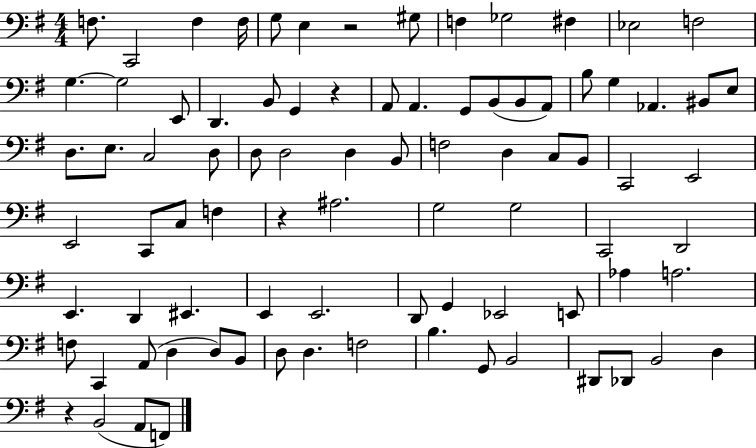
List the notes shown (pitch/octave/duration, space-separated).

F3/e. C2/h F3/q F3/s G3/e E3/q R/h G#3/e F3/q Gb3/h F#3/q Eb3/h F3/h G3/q. G3/h E2/e D2/q. B2/e G2/q R/q A2/e A2/q. G2/e B2/e B2/e A2/e B3/e G3/q Ab2/q. B#2/e E3/e D3/e. E3/e. C3/h D3/e D3/e D3/h D3/q B2/e F3/h D3/q C3/e B2/e C2/h E2/h E2/h C2/e C3/e F3/q R/q A#3/h. G3/h G3/h C2/h D2/h E2/q. D2/q E#2/q. E2/q E2/h. D2/e G2/q Eb2/h E2/e Ab3/q A3/h. F3/e C2/q A2/e D3/q D3/e B2/e D3/e D3/q. F3/h B3/q. G2/e B2/h D#2/e Db2/e B2/h D3/q R/q B2/h A2/e F2/e